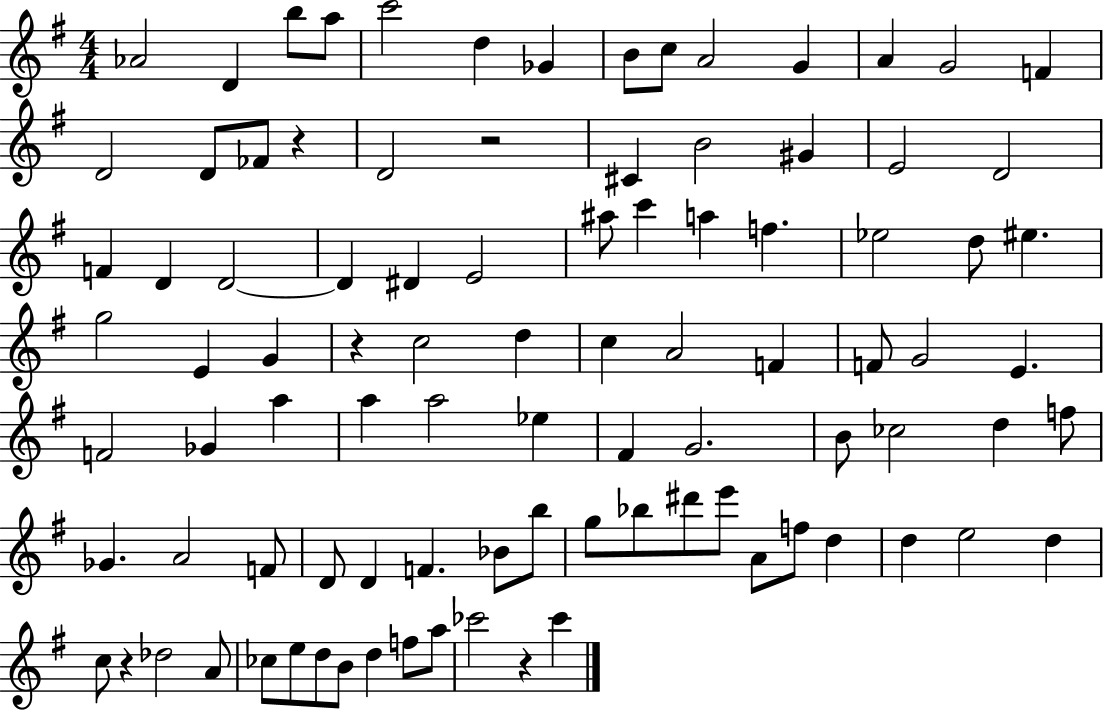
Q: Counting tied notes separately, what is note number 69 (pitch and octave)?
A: Bb5